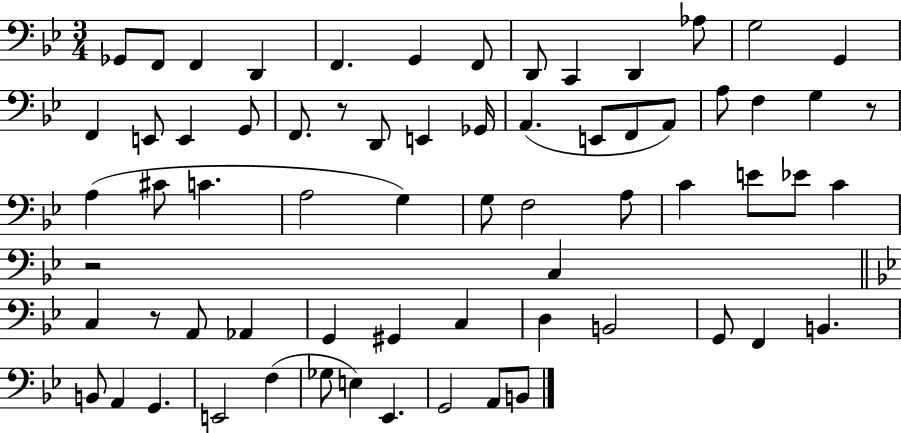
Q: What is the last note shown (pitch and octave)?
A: B2